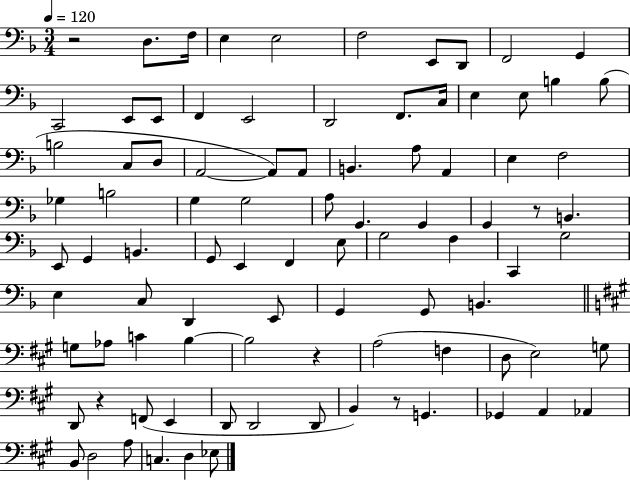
R/h D3/e. F3/s E3/q E3/h F3/h E2/e D2/e F2/h G2/q C2/h E2/e E2/e F2/q E2/h D2/h F2/e. C3/s E3/q E3/e B3/q B3/e B3/h C3/e D3/e A2/h A2/e A2/e B2/q. A3/e A2/q E3/q F3/h Gb3/q B3/h G3/q G3/h A3/e G2/q. G2/q G2/q R/e B2/q. E2/e G2/q B2/q. G2/e E2/q F2/q E3/e G3/h F3/q C2/q G3/h E3/q C3/e D2/q E2/e G2/q G2/e B2/q. G3/e Ab3/e C4/q B3/q B3/h R/q A3/h F3/q D3/e E3/h G3/e D2/e R/q F2/e E2/q D2/e D2/h D2/e B2/q R/e G2/q. Gb2/q A2/q Ab2/q B2/e D3/h A3/e C3/q. D3/q Eb3/e